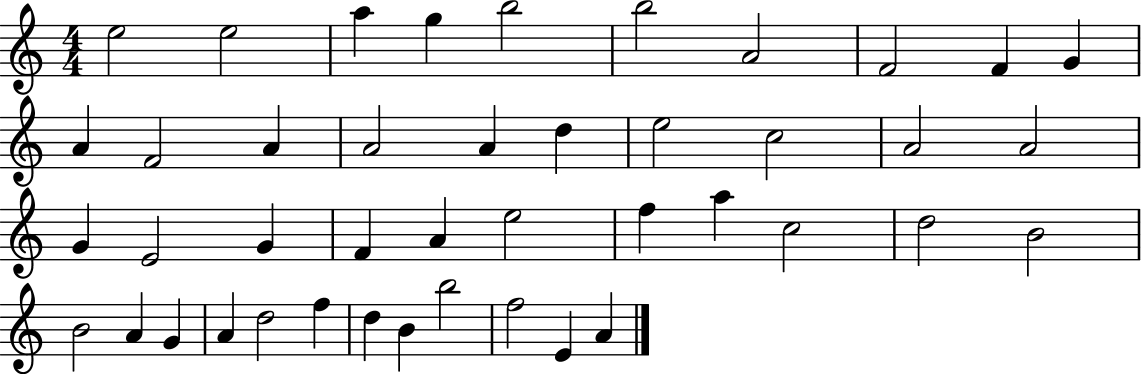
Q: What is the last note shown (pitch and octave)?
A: A4